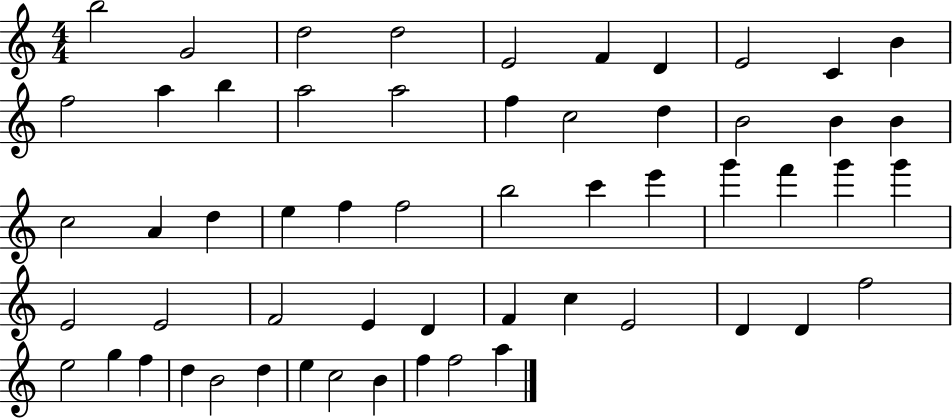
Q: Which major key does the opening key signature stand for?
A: C major